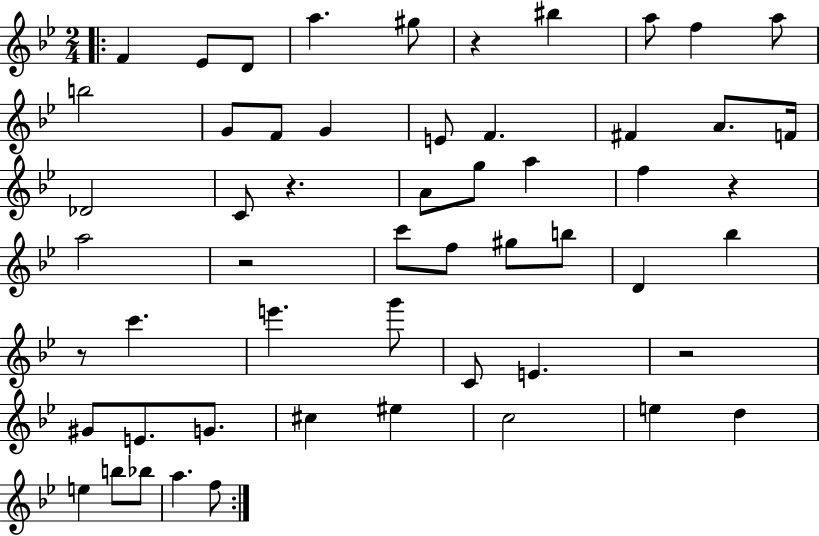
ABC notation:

X:1
T:
M:2/4
L:1/8
K:Bb
|: F2 E D | a3 ^g | z2 ^b2 | a f2 a |
=b4 | G F G2 | =E F3 | ^F2 A3/2 =F/2 |
_D4 | C z3 | A g a2 | f2 z2 |
a4 | z4 | c' f ^g =b | D2 b2 |
z c'3 | =e'3 g' | C =E3 | z4 |
^G =E3/2 =G3/2 | ^c2 ^e2 | c4 | =e2 d2 |
=e2 =b _b | a3 f :|